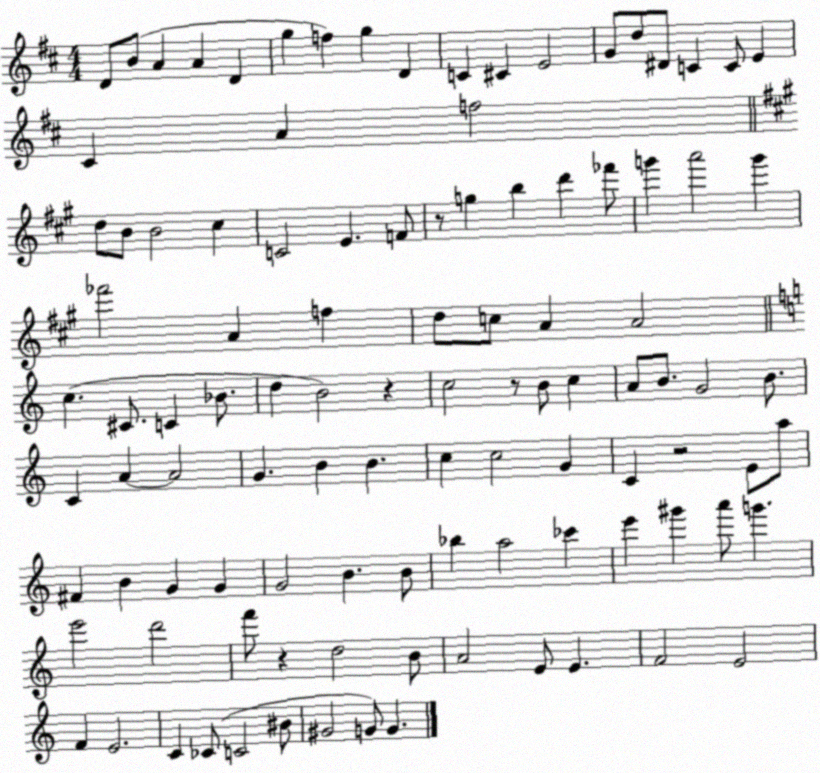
X:1
T:
M:4/4
L:1/8
K:D
D (B A2 A2 D2 | g2 =f2) g2 D2 | =C2 ^C2 E4 | G d ^D =C2 =C E2 |
C2 A2 =f4 ||
K:A
d B B4 c2 | =C4 E3 =F | z =g2 b2 d'2 _f' | =g'2 a'4 =g'2 |
_f'4 A2 =f2 | d =c A2 A4 ||
K:C
(c3 ^C3/2 =C2 _B3/2 | d2 B4) z2 | c4 z B c2 | A B3/2 G4 B3/2 |
C2 A2- A4 | G3 B2 B3 | c2 c4 G2 | C2 z4 E a |
^F2 B2 G2 G2 | G4 B3 B | _b2 a4 _c'2 | e'2 ^g'2 a' =g'3 |
e'4 d'4 | f' z2 d4 B | A4 E E3 | F4 E4 |
F2 E6 | C2 (_C =C4 ^B | ^G4 =G) =G3 |]